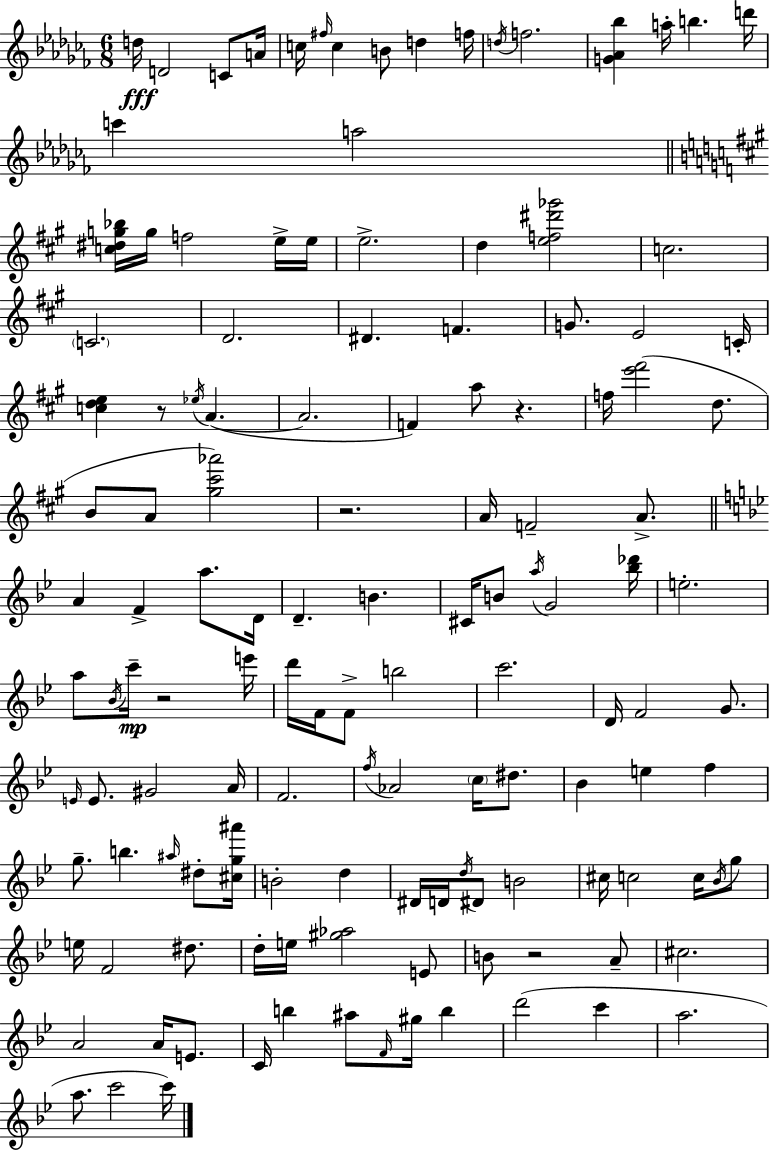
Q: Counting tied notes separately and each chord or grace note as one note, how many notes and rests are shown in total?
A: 132